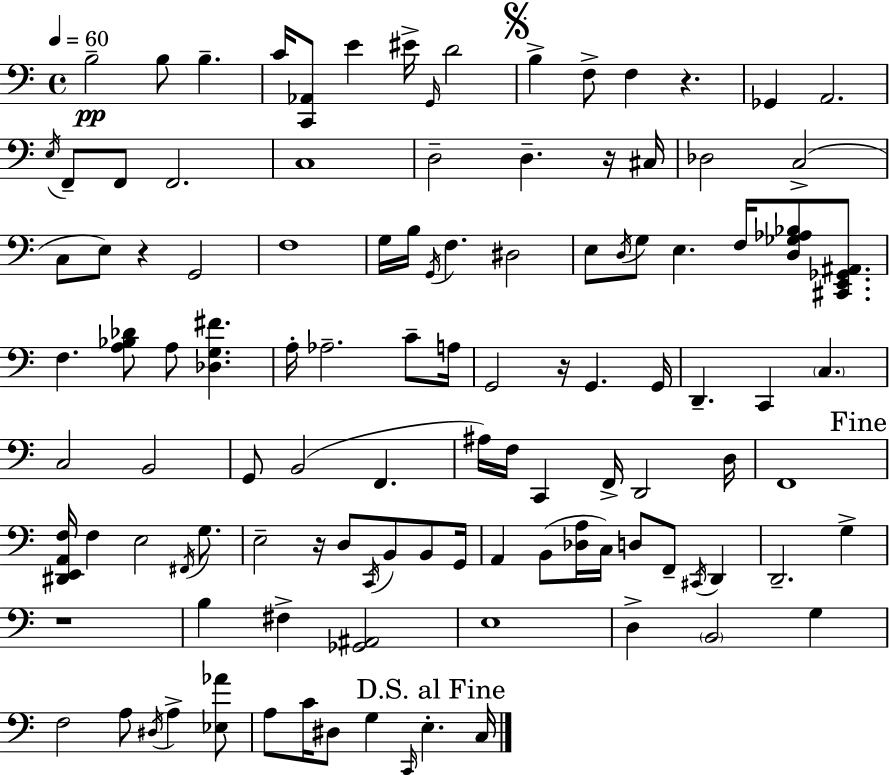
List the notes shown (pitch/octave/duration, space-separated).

B3/h B3/e B3/q. C4/s [C2,Ab2]/e E4/q E#4/s {G2/s} D4/h B3/q F3/e F3/q R/q. Gb2/q A2/h. {E3/s} F2/e F2/e F2/h. C3/w D3/h D3/q. R/s C#3/s Db3/h C3/h C3/e E3/e R/q G2/h F3/w G3/s B3/s {G2/s} F3/q. D#3/h E3/e {D3/s} G3/e E3/q. F3/s [D3,Gb3,Ab3,Bb3]/e [C#2,E2,Gb2,A#2]/e. F3/q. [A3,Bb3,Db4]/e A3/e [Db3,G3,F#4]/q. A3/s Ab3/h. C4/e A3/s G2/h R/s G2/q. G2/s D2/q. C2/q C3/q. C3/h B2/h G2/e B2/h F2/q. A#3/s F3/s C2/q F2/s D2/h D3/s F2/w [D#2,E2,A2,F3]/s F3/q E3/h {F#2/s} G3/e. E3/h R/s D3/e {C2/s} B2/e B2/e G2/s A2/q B2/e [Db3,A3]/s C3/s D3/e F2/e {C#2/s} D2/q D2/h. G3/q R/w B3/q F#3/q [Gb2,A#2]/h E3/w D3/q B2/h G3/q F3/h A3/e {D#3/s} A3/q [Eb3,Ab4]/e A3/e C4/s D#3/e G3/q {C2/s} E3/q. C3/s